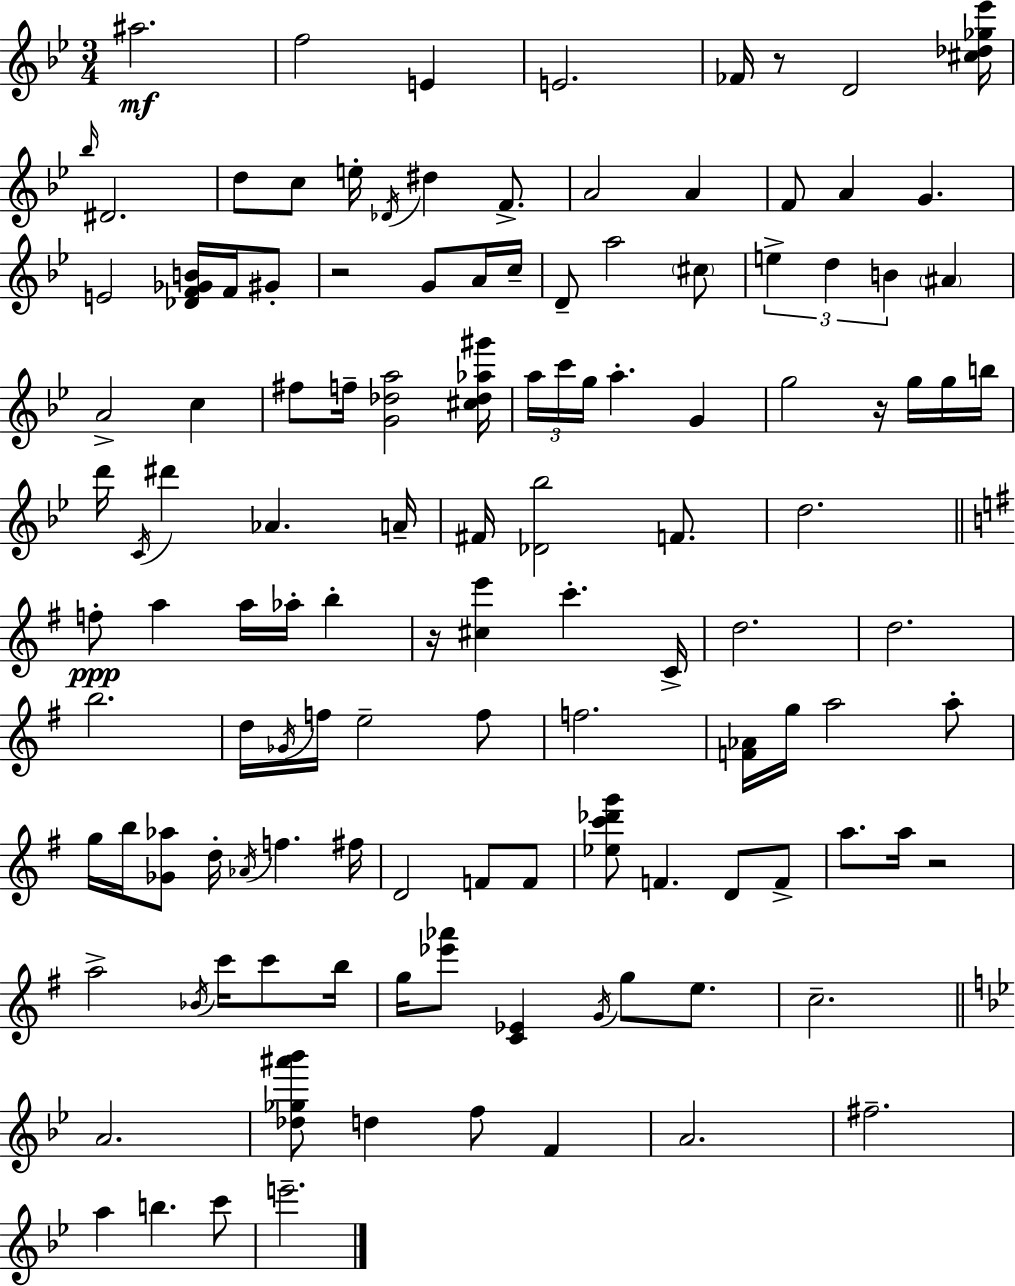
{
  \clef treble
  \numericTimeSignature
  \time 3/4
  \key g \minor
  ais''2.\mf | f''2 e'4 | e'2. | fes'16 r8 d'2 <cis'' des'' ges'' ees'''>16 | \break \grace { bes''16 } dis'2. | d''8 c''8 e''16-. \acciaccatura { des'16 } dis''4 f'8.-> | a'2 a'4 | f'8 a'4 g'4. | \break e'2 <des' f' ges' b'>16 f'16 gis'8-. | r2 g'8 a'16 c''16-- | d'8-- a''2 \parenthesize cis''8 | \tuplet 3/2 { e''4-> d''4 b'4 } \parenthesize ais'4 | \break a'2-> c''4 | fis''8 f''16-- <g' des'' a''>2 <cis'' des'' aes'' gis'''>16 | \tuplet 3/2 { a''16 c'''16 g''16 } a''4.-. g'4 | g''2 r16 g''16 g''16 b''16 | \break d'''16 \acciaccatura { c'16 } dis'''4 aes'4. a'16-- | fis'16 <des' bes''>2 f'8. | d''2. | \bar "||" \break \key e \minor f''8-.\ppp a''4 a''16 aes''16-. b''4-. | r16 <cis'' e'''>4 c'''4.-. c'16-> | d''2. | d''2. | \break b''2. | d''16 \acciaccatura { ges'16 } f''16 e''2-- f''8 | f''2. | <f' aes'>16 g''16 a''2 a''8-. | \break g''16 b''16 <ges' aes''>8 d''16-. \acciaccatura { aes'16 } f''4. fis''16 | d'2 f'8 f'8 | <ees'' c''' des''' g'''>8 f'4. d'8 f'8-> | a''8. a''16 r2 | \break a''2-> \acciaccatura { bes'16 } c'''16 c'''8 b''16 | g''16 <ees''' aes'''>8 <c' ees'>4 \acciaccatura { g'16 } g''8 e''8. | c''2.-- | \bar "||" \break \key bes \major a'2. | <des'' ges'' ais''' bes'''>8 d''4 f''8 f'4 | a'2. | fis''2.-- | \break a''4 b''4. c'''8 | e'''2.-- | \bar "|."
}